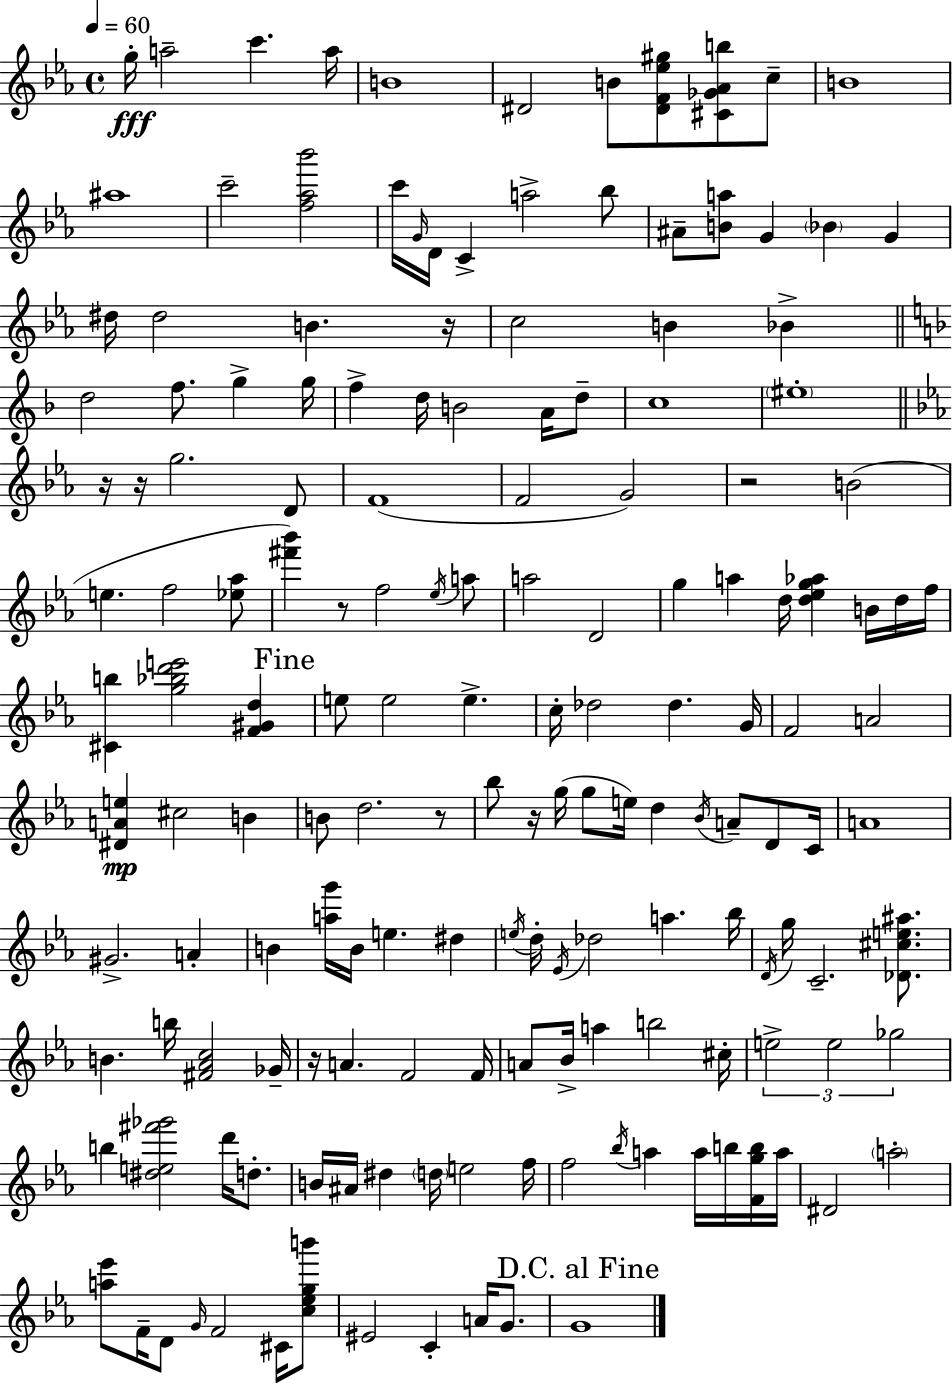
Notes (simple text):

G5/s A5/h C6/q. A5/s B4/w D#4/h B4/e [D#4,F4,Eb5,G#5]/e [C#4,Gb4,Ab4,B5]/e C5/e B4/w A#5/w C6/h [F5,Ab5,Bb6]/h C6/s {G4/s} D4/s C4/q A5/h Bb5/e A#4/e [B4,A5]/e G4/q Bb4/q G4/q D#5/s D#5/h B4/q. R/s C5/h B4/q Bb4/q D5/h F5/e. G5/q G5/s F5/q D5/s B4/h A4/s D5/e C5/w E#5/w R/s R/s G5/h. D4/e F4/w F4/h G4/h R/h B4/h E5/q. F5/h [Eb5,Ab5]/e [F#6,Bb6]/q R/e F5/h {Eb5/s} A5/e A5/h D4/h G5/q A5/q D5/s [D5,Eb5,G5,Ab5]/q B4/s D5/s F5/s [C#4,B5]/q [G5,Bb5,D6,E6]/h [F4,G#4,D5]/q E5/e E5/h E5/q. C5/s Db5/h Db5/q. G4/s F4/h A4/h [D#4,A4,E5]/q C#5/h B4/q B4/e D5/h. R/e Bb5/e R/s G5/s G5/e E5/s D5/q {Bb4/s} A4/e D4/e C4/s A4/w G#4/h. A4/q B4/q [A5,G6]/s B4/s E5/q. D#5/q {E5/s} D5/s {Eb4/s} Db5/h A5/q. Bb5/s {D4/s} G5/s C4/h. [Db4,C#5,E5,A#5]/e. B4/q. B5/s [F#4,Ab4,C5]/h Gb4/s R/s A4/q. F4/h F4/s A4/e Bb4/s A5/q B5/h C#5/s 3(E5/h E5/h Gb5/h) B5/q [D#5,E5,F#6,Gb6]/h D6/s D5/e. B4/s A#4/s D#5/q D5/s E5/h F5/s F5/h {Bb5/s} A5/q A5/s B5/s [F4,G5,B5]/s A5/s D#4/h A5/h [A5,Eb6]/e F4/s D4/e {G4/s} F4/h C#4/s [C5,Eb5,G5,B6]/e E#4/h C4/q A4/s G4/e. G4/w